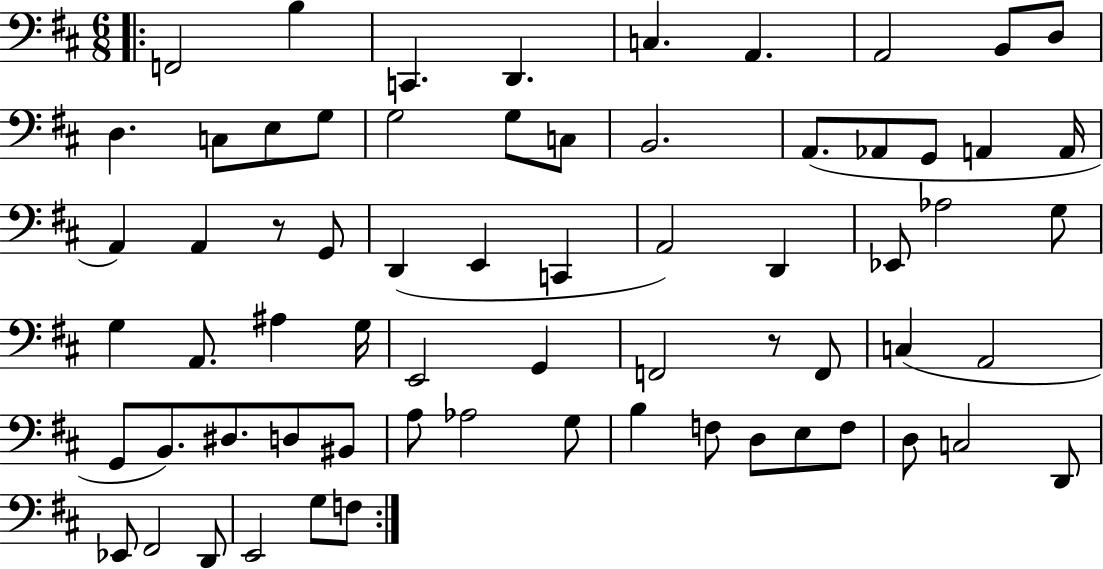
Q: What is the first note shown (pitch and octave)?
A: F2